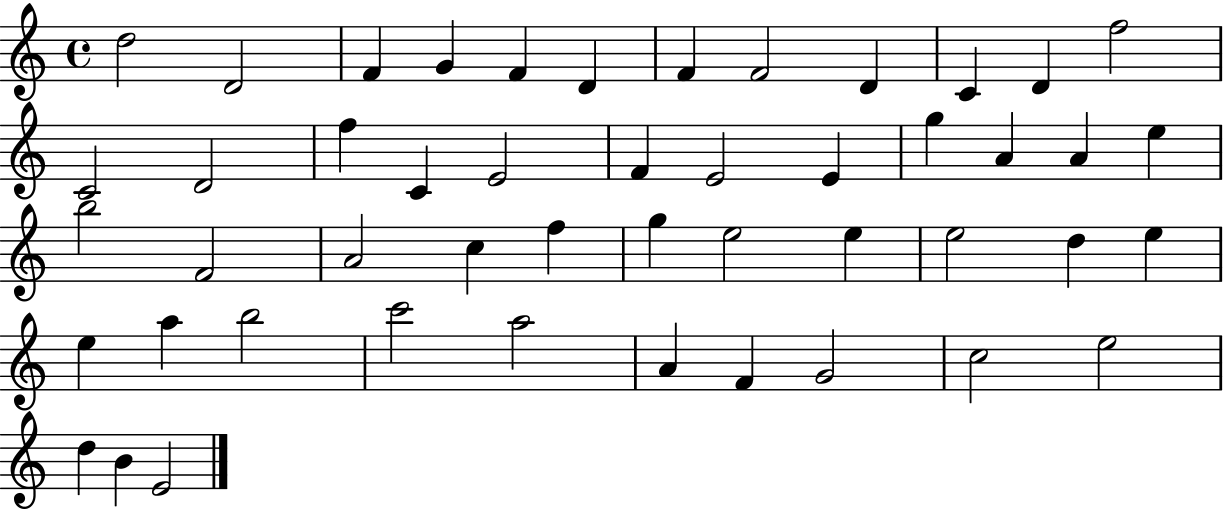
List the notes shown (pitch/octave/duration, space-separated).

D5/h D4/h F4/q G4/q F4/q D4/q F4/q F4/h D4/q C4/q D4/q F5/h C4/h D4/h F5/q C4/q E4/h F4/q E4/h E4/q G5/q A4/q A4/q E5/q B5/h F4/h A4/h C5/q F5/q G5/q E5/h E5/q E5/h D5/q E5/q E5/q A5/q B5/h C6/h A5/h A4/q F4/q G4/h C5/h E5/h D5/q B4/q E4/h